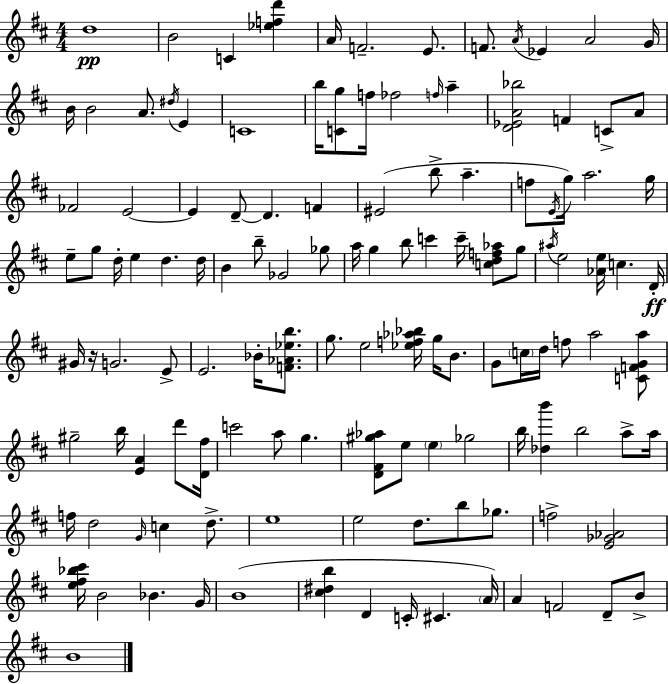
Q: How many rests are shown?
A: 1